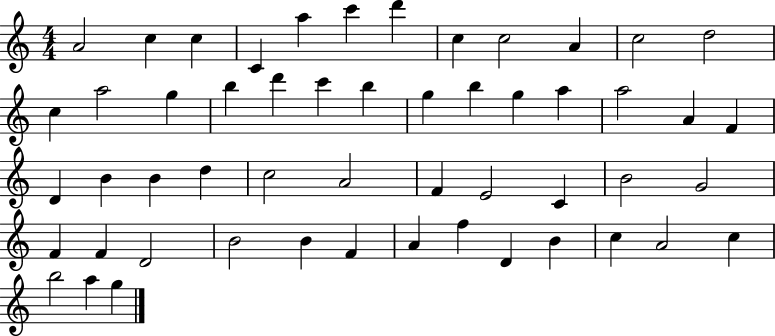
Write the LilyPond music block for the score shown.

{
  \clef treble
  \numericTimeSignature
  \time 4/4
  \key c \major
  a'2 c''4 c''4 | c'4 a''4 c'''4 d'''4 | c''4 c''2 a'4 | c''2 d''2 | \break c''4 a''2 g''4 | b''4 d'''4 c'''4 b''4 | g''4 b''4 g''4 a''4 | a''2 a'4 f'4 | \break d'4 b'4 b'4 d''4 | c''2 a'2 | f'4 e'2 c'4 | b'2 g'2 | \break f'4 f'4 d'2 | b'2 b'4 f'4 | a'4 f''4 d'4 b'4 | c''4 a'2 c''4 | \break b''2 a''4 g''4 | \bar "|."
}